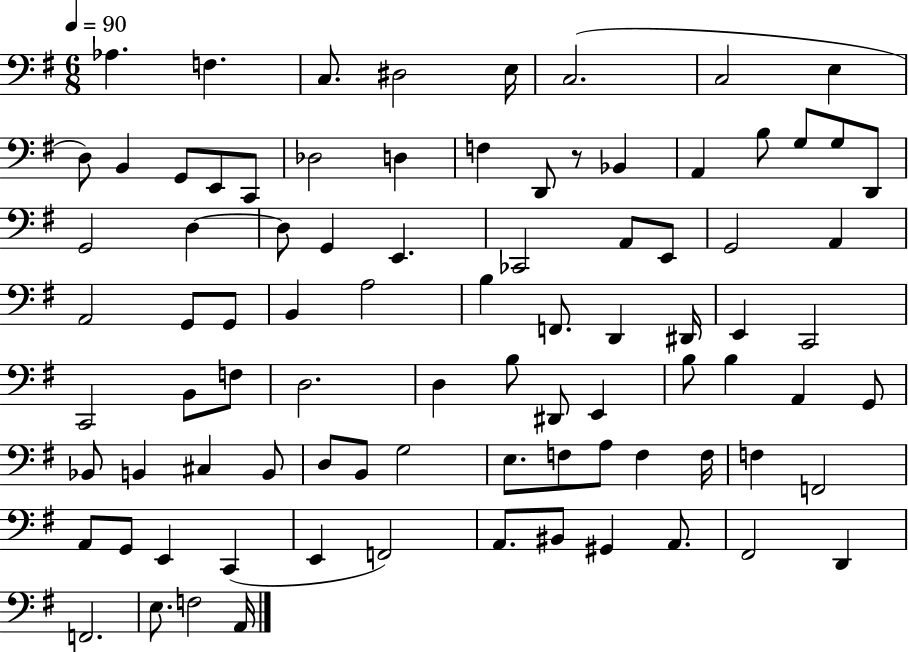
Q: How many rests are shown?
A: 1